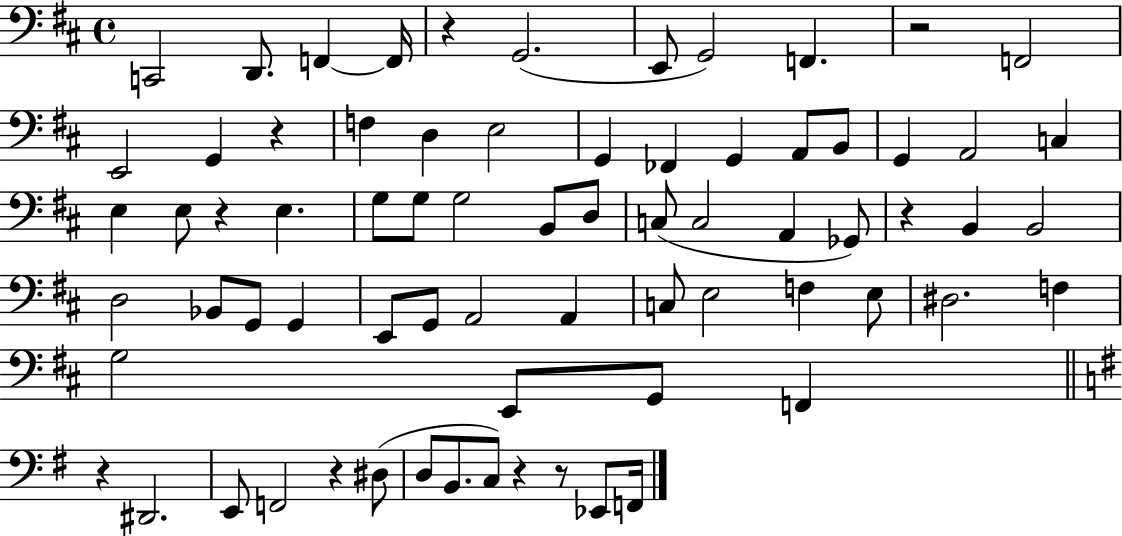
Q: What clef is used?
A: bass